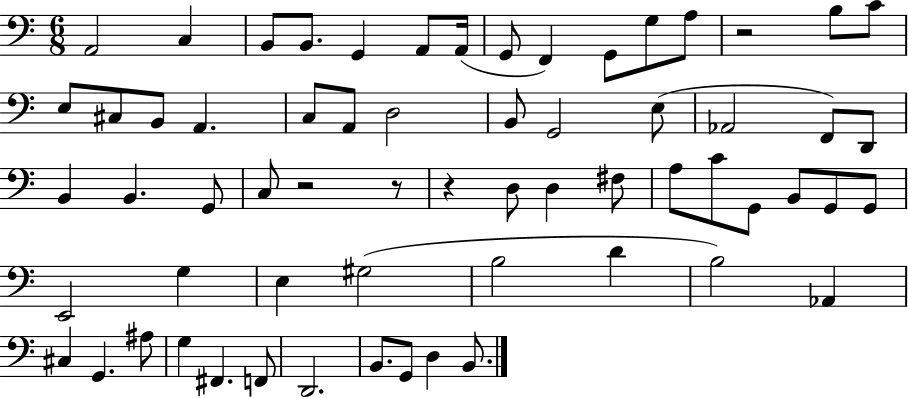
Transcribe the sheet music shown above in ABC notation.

X:1
T:
M:6/8
L:1/8
K:C clef=bass
A,,4 C,2 | B,, B,,3/2 G,,2 A,, (A,,/2 | G,, F,,2) G,, G, A, | z4 B, C |
E, ^C, B,, A,,3 | C, A,, D,4 | B,, G,,4 (E, | _A,,4 F,,) D,, |
B,,2 B,,3 G,, | C, z4 z | z2 D, D,2 ^F, | A, C G,, B,, G,, G,, |
E,,4 G,2 | E,2 (^G,4 | B,4 D2 | B,4) _A,,2 |
^C,2 G,,3 ^A, | G,2 ^F,,3 =F,, | D,,6 | B,,3/2 G,, D,2 B,,3/2 |]